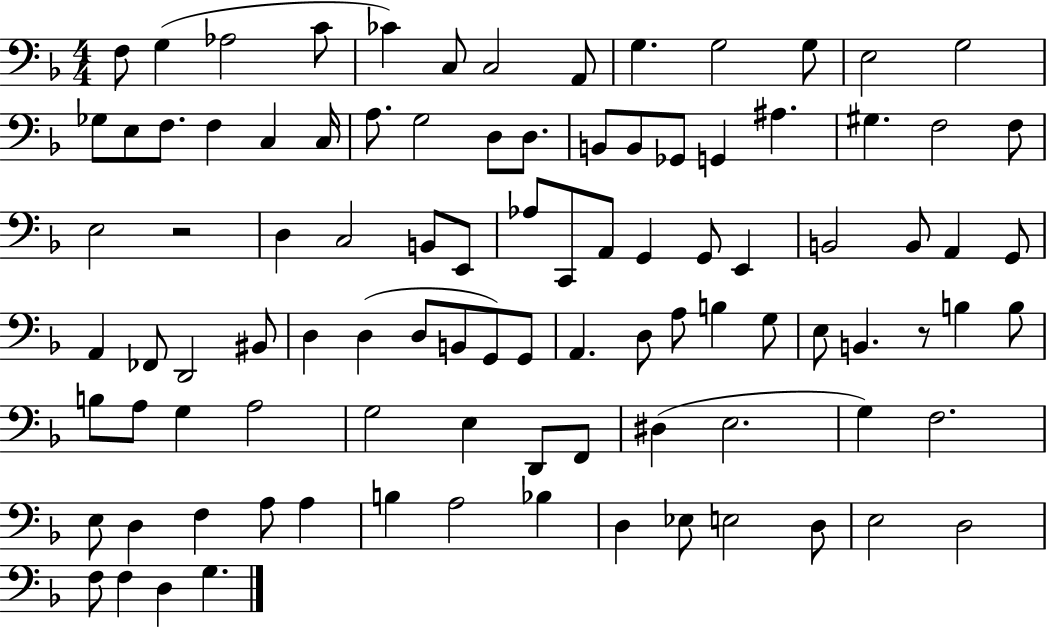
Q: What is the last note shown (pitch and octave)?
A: G3